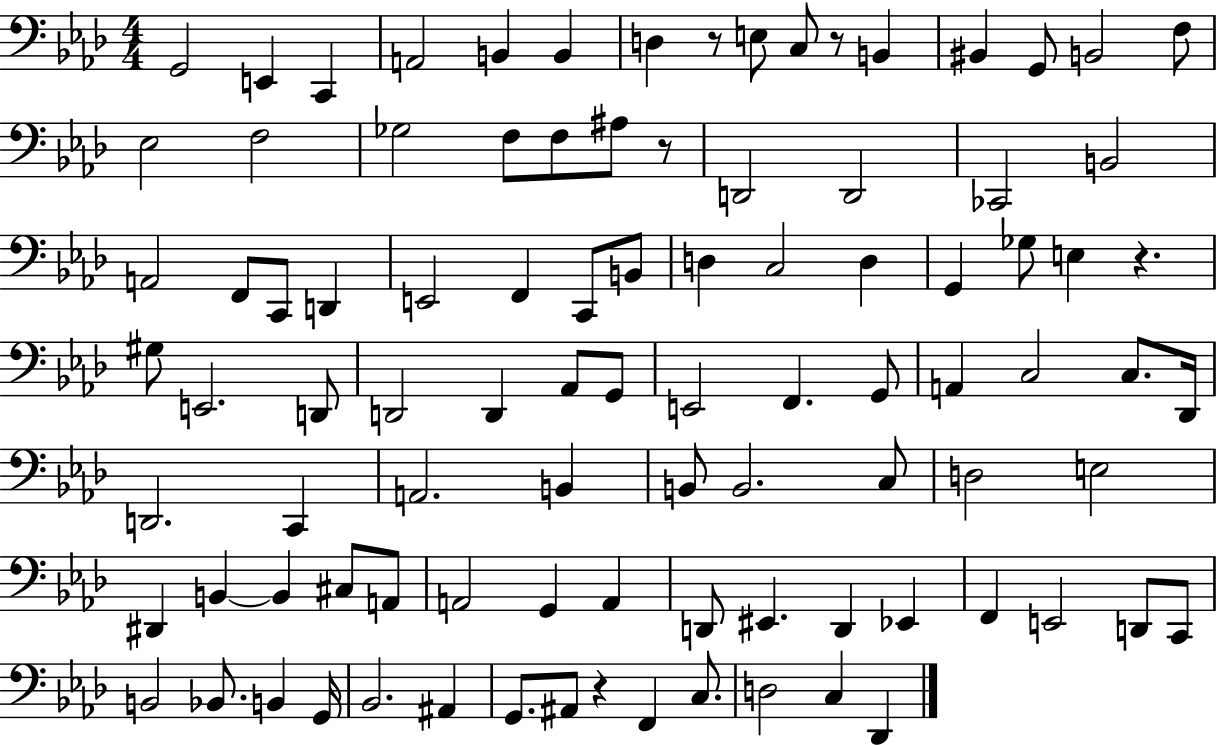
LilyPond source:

{
  \clef bass
  \numericTimeSignature
  \time 4/4
  \key aes \major
  g,2 e,4 c,4 | a,2 b,4 b,4 | d4 r8 e8 c8 r8 b,4 | bis,4 g,8 b,2 f8 | \break ees2 f2 | ges2 f8 f8 ais8 r8 | d,2 d,2 | ces,2 b,2 | \break a,2 f,8 c,8 d,4 | e,2 f,4 c,8 b,8 | d4 c2 d4 | g,4 ges8 e4 r4. | \break gis8 e,2. d,8 | d,2 d,4 aes,8 g,8 | e,2 f,4. g,8 | a,4 c2 c8. des,16 | \break d,2. c,4 | a,2. b,4 | b,8 b,2. c8 | d2 e2 | \break dis,4 b,4~ b,4 cis8 a,8 | a,2 g,4 a,4 | d,8 eis,4. d,4 ees,4 | f,4 e,2 d,8 c,8 | \break b,2 bes,8. b,4 g,16 | bes,2. ais,4 | g,8. ais,8 r4 f,4 c8. | d2 c4 des,4 | \break \bar "|."
}